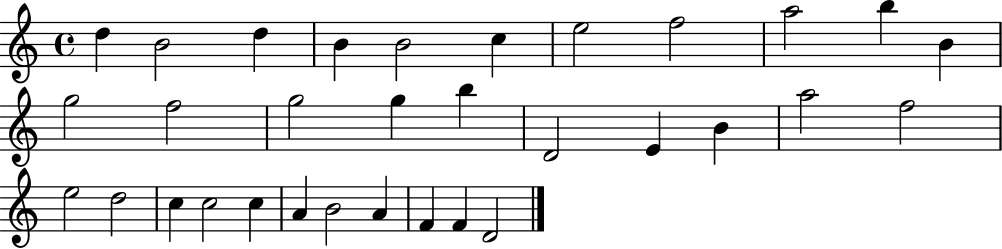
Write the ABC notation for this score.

X:1
T:
M:C
L:1/8
K:C
d2 B4 d2 | B2 B4 c2 | e4 f4 | a4 b2 B2 |
g4 f4 | g4 g2 b2 | D4 E2 B2 | a4 f4 |
e4 d4 | c2 c4 c2 | A2 B4 A2 | F2 F2 D4 |]